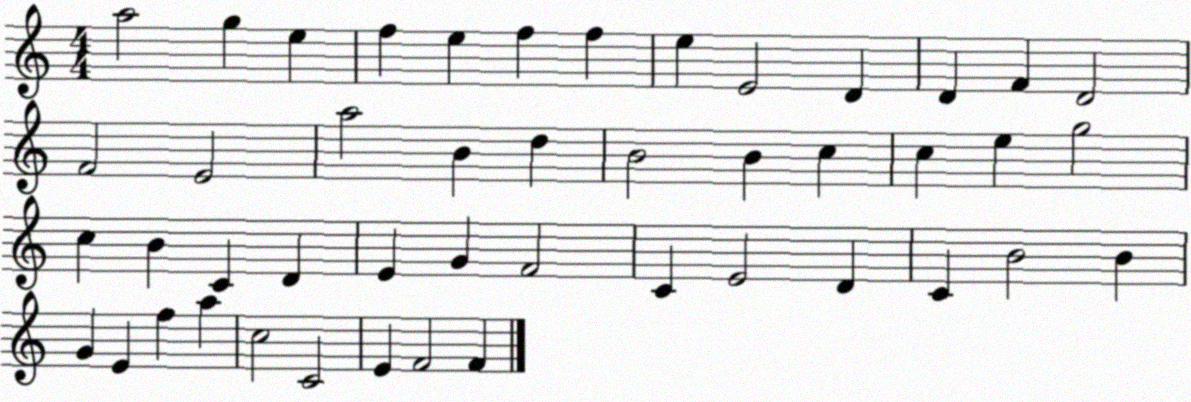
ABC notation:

X:1
T:
M:4/4
L:1/8
K:C
a4 g2 e2 | f2 e2 f2 f2 | e2 E4 D2 | D2 F2 D4 |
F4 E4 | a4 B2 d2 | B4 B2 c2 | c2 e2 g4 |
c2 B2 C2 D2 | E2 G2 F4 | C2 E4 D2 | C2 B4 B2 |
G2 E2 f2 a2 | c4 C4 | E2 F4 F2 |]